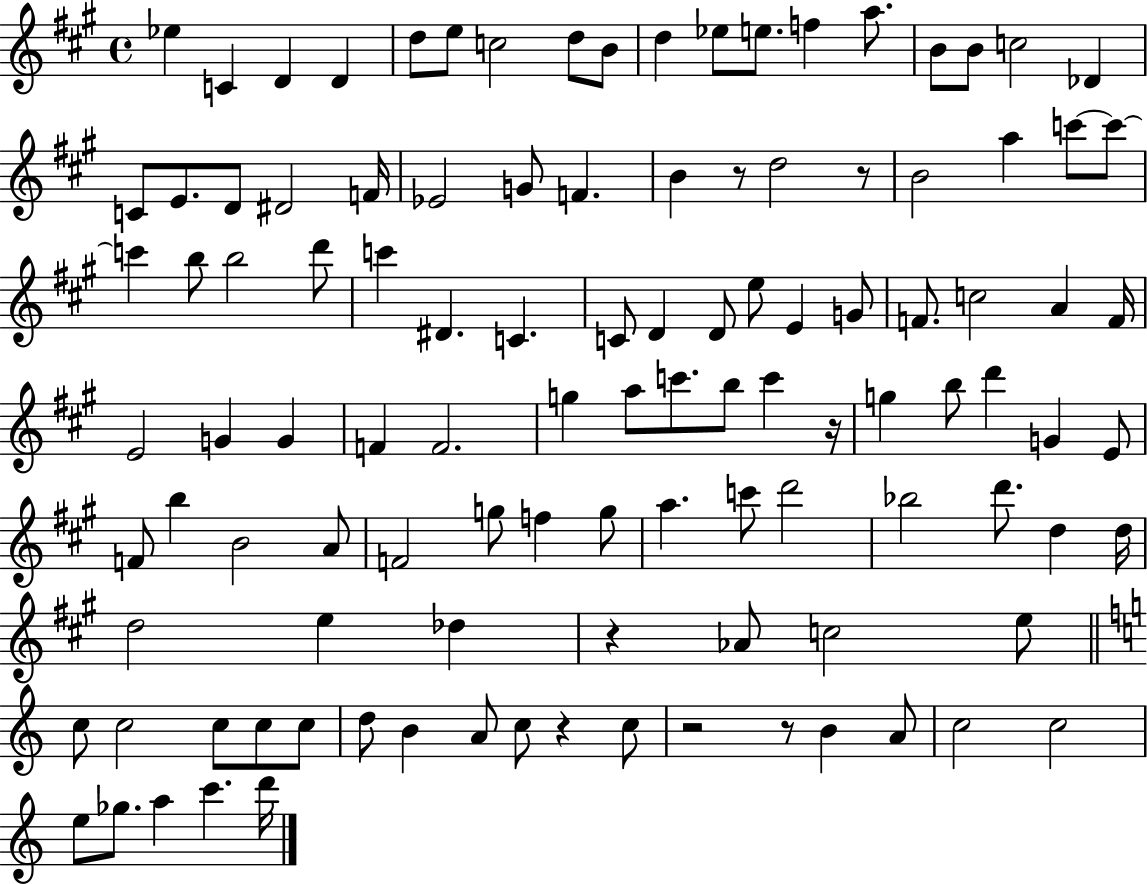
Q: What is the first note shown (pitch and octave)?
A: Eb5